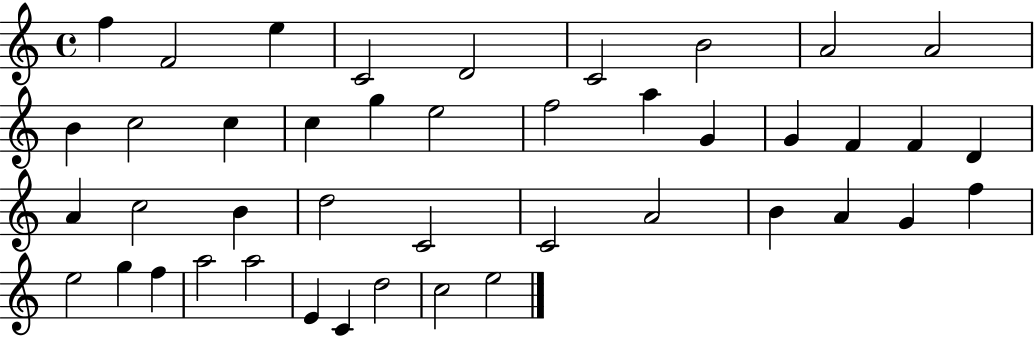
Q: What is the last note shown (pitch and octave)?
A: E5